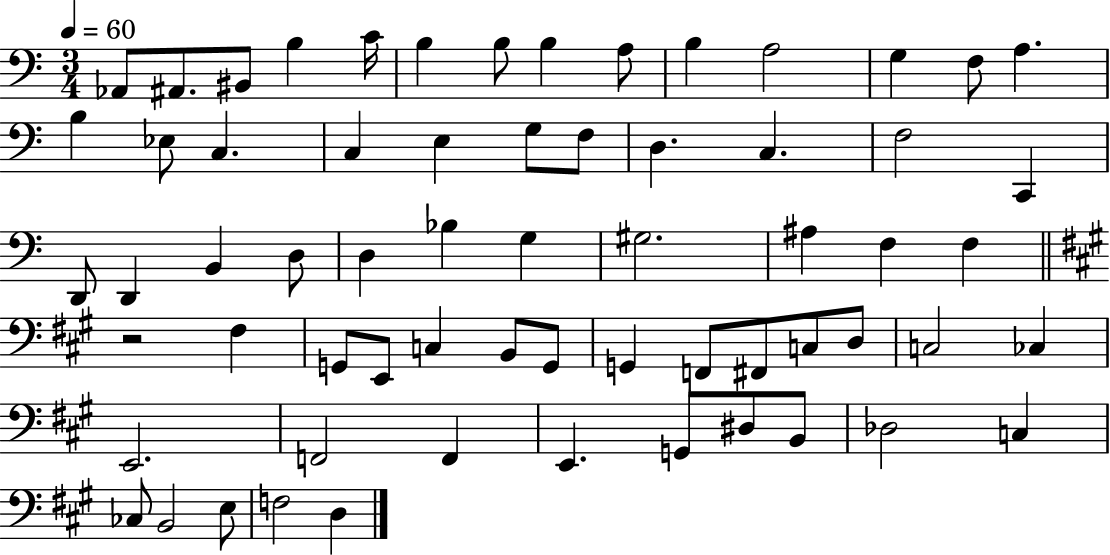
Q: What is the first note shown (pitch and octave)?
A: Ab2